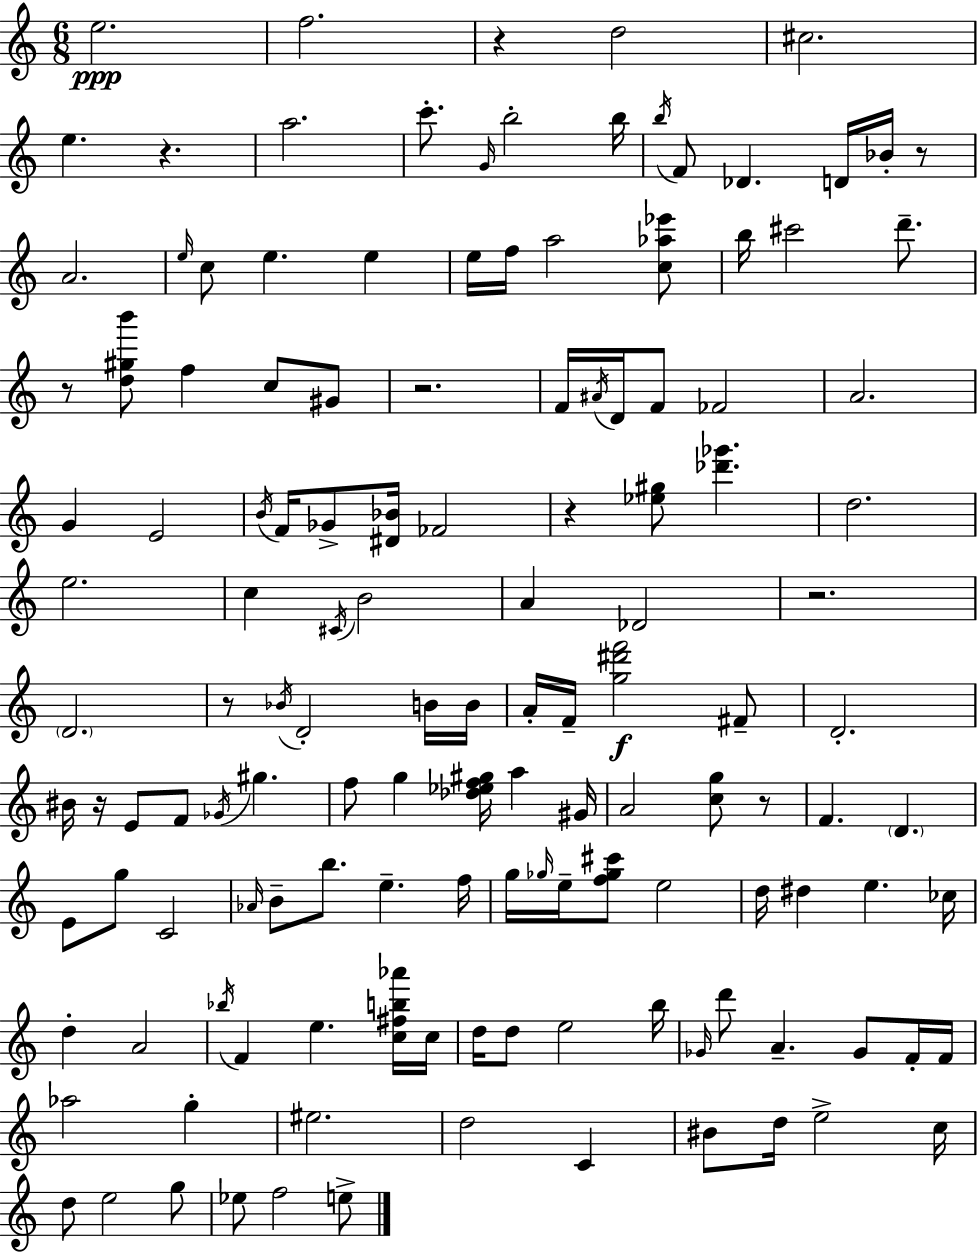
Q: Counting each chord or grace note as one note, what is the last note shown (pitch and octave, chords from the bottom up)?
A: E5